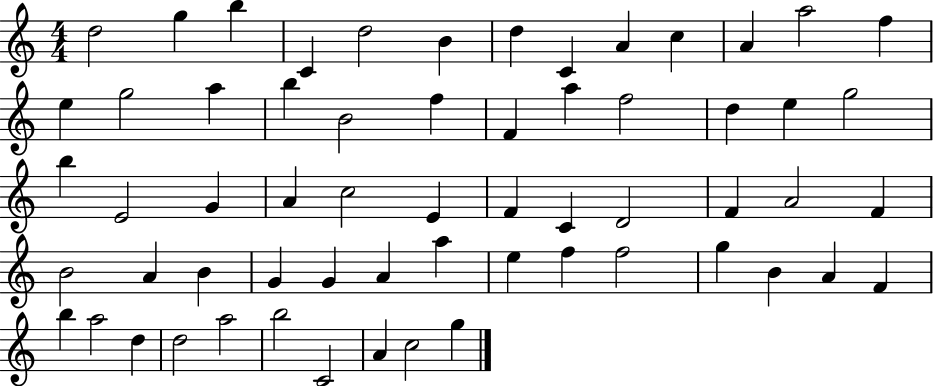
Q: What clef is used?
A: treble